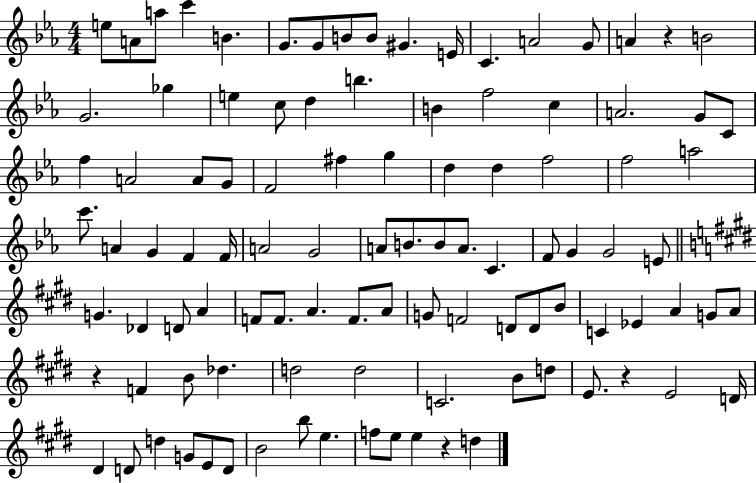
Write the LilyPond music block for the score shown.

{
  \clef treble
  \numericTimeSignature
  \time 4/4
  \key ees \major
  e''8 a'8 a''8 c'''4 b'4. | g'8. g'8 b'8 b'8 gis'4. e'16 | c'4. a'2 g'8 | a'4 r4 b'2 | \break g'2. ges''4 | e''4 c''8 d''4 b''4. | b'4 f''2 c''4 | a'2. g'8 c'8 | \break f''4 a'2 a'8 g'8 | f'2 fis''4 g''4 | d''4 d''4 f''2 | f''2 a''2 | \break c'''8. a'4 g'4 f'4 f'16 | a'2 g'2 | a'8 b'8. b'8 a'8. c'4. | f'8 g'4 g'2 e'8 | \break \bar "||" \break \key e \major g'4. des'4 d'8 a'4 | f'8 f'8. a'4. f'8. a'8 | g'8 f'2 d'8 d'8 b'8 | c'4 ees'4 a'4 g'8 a'8 | \break r4 f'4 b'8 des''4. | d''2 d''2 | c'2. b'8 d''8 | e'8. r4 e'2 d'16 | \break dis'4 d'8 d''4 g'8 e'8 d'8 | b'2 b''8 e''4. | f''8 e''8 e''4 r4 d''4 | \bar "|."
}